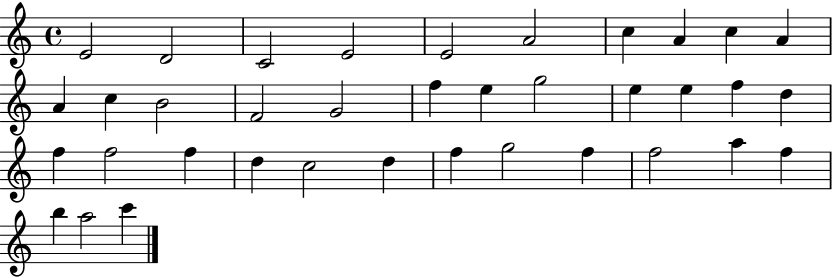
{
  \clef treble
  \time 4/4
  \defaultTimeSignature
  \key c \major
  e'2 d'2 | c'2 e'2 | e'2 a'2 | c''4 a'4 c''4 a'4 | \break a'4 c''4 b'2 | f'2 g'2 | f''4 e''4 g''2 | e''4 e''4 f''4 d''4 | \break f''4 f''2 f''4 | d''4 c''2 d''4 | f''4 g''2 f''4 | f''2 a''4 f''4 | \break b''4 a''2 c'''4 | \bar "|."
}